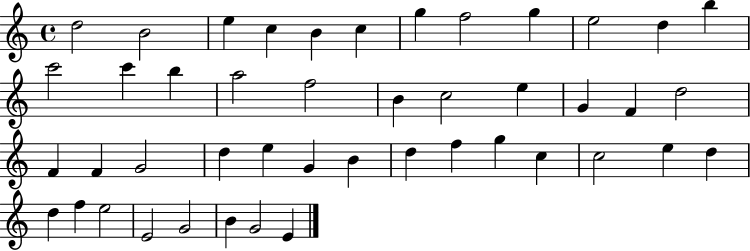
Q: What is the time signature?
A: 4/4